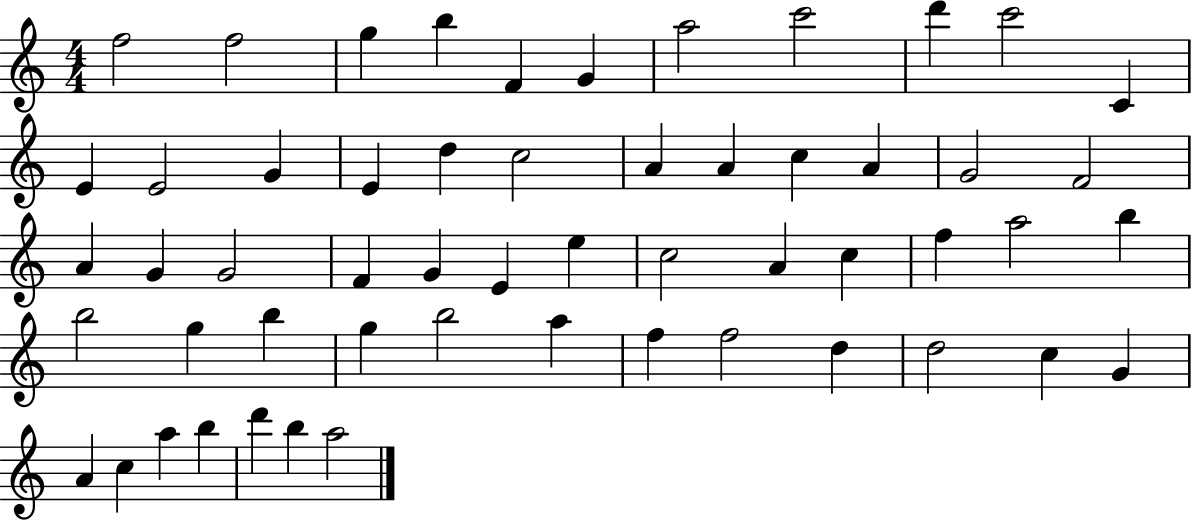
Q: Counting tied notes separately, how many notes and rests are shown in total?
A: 55